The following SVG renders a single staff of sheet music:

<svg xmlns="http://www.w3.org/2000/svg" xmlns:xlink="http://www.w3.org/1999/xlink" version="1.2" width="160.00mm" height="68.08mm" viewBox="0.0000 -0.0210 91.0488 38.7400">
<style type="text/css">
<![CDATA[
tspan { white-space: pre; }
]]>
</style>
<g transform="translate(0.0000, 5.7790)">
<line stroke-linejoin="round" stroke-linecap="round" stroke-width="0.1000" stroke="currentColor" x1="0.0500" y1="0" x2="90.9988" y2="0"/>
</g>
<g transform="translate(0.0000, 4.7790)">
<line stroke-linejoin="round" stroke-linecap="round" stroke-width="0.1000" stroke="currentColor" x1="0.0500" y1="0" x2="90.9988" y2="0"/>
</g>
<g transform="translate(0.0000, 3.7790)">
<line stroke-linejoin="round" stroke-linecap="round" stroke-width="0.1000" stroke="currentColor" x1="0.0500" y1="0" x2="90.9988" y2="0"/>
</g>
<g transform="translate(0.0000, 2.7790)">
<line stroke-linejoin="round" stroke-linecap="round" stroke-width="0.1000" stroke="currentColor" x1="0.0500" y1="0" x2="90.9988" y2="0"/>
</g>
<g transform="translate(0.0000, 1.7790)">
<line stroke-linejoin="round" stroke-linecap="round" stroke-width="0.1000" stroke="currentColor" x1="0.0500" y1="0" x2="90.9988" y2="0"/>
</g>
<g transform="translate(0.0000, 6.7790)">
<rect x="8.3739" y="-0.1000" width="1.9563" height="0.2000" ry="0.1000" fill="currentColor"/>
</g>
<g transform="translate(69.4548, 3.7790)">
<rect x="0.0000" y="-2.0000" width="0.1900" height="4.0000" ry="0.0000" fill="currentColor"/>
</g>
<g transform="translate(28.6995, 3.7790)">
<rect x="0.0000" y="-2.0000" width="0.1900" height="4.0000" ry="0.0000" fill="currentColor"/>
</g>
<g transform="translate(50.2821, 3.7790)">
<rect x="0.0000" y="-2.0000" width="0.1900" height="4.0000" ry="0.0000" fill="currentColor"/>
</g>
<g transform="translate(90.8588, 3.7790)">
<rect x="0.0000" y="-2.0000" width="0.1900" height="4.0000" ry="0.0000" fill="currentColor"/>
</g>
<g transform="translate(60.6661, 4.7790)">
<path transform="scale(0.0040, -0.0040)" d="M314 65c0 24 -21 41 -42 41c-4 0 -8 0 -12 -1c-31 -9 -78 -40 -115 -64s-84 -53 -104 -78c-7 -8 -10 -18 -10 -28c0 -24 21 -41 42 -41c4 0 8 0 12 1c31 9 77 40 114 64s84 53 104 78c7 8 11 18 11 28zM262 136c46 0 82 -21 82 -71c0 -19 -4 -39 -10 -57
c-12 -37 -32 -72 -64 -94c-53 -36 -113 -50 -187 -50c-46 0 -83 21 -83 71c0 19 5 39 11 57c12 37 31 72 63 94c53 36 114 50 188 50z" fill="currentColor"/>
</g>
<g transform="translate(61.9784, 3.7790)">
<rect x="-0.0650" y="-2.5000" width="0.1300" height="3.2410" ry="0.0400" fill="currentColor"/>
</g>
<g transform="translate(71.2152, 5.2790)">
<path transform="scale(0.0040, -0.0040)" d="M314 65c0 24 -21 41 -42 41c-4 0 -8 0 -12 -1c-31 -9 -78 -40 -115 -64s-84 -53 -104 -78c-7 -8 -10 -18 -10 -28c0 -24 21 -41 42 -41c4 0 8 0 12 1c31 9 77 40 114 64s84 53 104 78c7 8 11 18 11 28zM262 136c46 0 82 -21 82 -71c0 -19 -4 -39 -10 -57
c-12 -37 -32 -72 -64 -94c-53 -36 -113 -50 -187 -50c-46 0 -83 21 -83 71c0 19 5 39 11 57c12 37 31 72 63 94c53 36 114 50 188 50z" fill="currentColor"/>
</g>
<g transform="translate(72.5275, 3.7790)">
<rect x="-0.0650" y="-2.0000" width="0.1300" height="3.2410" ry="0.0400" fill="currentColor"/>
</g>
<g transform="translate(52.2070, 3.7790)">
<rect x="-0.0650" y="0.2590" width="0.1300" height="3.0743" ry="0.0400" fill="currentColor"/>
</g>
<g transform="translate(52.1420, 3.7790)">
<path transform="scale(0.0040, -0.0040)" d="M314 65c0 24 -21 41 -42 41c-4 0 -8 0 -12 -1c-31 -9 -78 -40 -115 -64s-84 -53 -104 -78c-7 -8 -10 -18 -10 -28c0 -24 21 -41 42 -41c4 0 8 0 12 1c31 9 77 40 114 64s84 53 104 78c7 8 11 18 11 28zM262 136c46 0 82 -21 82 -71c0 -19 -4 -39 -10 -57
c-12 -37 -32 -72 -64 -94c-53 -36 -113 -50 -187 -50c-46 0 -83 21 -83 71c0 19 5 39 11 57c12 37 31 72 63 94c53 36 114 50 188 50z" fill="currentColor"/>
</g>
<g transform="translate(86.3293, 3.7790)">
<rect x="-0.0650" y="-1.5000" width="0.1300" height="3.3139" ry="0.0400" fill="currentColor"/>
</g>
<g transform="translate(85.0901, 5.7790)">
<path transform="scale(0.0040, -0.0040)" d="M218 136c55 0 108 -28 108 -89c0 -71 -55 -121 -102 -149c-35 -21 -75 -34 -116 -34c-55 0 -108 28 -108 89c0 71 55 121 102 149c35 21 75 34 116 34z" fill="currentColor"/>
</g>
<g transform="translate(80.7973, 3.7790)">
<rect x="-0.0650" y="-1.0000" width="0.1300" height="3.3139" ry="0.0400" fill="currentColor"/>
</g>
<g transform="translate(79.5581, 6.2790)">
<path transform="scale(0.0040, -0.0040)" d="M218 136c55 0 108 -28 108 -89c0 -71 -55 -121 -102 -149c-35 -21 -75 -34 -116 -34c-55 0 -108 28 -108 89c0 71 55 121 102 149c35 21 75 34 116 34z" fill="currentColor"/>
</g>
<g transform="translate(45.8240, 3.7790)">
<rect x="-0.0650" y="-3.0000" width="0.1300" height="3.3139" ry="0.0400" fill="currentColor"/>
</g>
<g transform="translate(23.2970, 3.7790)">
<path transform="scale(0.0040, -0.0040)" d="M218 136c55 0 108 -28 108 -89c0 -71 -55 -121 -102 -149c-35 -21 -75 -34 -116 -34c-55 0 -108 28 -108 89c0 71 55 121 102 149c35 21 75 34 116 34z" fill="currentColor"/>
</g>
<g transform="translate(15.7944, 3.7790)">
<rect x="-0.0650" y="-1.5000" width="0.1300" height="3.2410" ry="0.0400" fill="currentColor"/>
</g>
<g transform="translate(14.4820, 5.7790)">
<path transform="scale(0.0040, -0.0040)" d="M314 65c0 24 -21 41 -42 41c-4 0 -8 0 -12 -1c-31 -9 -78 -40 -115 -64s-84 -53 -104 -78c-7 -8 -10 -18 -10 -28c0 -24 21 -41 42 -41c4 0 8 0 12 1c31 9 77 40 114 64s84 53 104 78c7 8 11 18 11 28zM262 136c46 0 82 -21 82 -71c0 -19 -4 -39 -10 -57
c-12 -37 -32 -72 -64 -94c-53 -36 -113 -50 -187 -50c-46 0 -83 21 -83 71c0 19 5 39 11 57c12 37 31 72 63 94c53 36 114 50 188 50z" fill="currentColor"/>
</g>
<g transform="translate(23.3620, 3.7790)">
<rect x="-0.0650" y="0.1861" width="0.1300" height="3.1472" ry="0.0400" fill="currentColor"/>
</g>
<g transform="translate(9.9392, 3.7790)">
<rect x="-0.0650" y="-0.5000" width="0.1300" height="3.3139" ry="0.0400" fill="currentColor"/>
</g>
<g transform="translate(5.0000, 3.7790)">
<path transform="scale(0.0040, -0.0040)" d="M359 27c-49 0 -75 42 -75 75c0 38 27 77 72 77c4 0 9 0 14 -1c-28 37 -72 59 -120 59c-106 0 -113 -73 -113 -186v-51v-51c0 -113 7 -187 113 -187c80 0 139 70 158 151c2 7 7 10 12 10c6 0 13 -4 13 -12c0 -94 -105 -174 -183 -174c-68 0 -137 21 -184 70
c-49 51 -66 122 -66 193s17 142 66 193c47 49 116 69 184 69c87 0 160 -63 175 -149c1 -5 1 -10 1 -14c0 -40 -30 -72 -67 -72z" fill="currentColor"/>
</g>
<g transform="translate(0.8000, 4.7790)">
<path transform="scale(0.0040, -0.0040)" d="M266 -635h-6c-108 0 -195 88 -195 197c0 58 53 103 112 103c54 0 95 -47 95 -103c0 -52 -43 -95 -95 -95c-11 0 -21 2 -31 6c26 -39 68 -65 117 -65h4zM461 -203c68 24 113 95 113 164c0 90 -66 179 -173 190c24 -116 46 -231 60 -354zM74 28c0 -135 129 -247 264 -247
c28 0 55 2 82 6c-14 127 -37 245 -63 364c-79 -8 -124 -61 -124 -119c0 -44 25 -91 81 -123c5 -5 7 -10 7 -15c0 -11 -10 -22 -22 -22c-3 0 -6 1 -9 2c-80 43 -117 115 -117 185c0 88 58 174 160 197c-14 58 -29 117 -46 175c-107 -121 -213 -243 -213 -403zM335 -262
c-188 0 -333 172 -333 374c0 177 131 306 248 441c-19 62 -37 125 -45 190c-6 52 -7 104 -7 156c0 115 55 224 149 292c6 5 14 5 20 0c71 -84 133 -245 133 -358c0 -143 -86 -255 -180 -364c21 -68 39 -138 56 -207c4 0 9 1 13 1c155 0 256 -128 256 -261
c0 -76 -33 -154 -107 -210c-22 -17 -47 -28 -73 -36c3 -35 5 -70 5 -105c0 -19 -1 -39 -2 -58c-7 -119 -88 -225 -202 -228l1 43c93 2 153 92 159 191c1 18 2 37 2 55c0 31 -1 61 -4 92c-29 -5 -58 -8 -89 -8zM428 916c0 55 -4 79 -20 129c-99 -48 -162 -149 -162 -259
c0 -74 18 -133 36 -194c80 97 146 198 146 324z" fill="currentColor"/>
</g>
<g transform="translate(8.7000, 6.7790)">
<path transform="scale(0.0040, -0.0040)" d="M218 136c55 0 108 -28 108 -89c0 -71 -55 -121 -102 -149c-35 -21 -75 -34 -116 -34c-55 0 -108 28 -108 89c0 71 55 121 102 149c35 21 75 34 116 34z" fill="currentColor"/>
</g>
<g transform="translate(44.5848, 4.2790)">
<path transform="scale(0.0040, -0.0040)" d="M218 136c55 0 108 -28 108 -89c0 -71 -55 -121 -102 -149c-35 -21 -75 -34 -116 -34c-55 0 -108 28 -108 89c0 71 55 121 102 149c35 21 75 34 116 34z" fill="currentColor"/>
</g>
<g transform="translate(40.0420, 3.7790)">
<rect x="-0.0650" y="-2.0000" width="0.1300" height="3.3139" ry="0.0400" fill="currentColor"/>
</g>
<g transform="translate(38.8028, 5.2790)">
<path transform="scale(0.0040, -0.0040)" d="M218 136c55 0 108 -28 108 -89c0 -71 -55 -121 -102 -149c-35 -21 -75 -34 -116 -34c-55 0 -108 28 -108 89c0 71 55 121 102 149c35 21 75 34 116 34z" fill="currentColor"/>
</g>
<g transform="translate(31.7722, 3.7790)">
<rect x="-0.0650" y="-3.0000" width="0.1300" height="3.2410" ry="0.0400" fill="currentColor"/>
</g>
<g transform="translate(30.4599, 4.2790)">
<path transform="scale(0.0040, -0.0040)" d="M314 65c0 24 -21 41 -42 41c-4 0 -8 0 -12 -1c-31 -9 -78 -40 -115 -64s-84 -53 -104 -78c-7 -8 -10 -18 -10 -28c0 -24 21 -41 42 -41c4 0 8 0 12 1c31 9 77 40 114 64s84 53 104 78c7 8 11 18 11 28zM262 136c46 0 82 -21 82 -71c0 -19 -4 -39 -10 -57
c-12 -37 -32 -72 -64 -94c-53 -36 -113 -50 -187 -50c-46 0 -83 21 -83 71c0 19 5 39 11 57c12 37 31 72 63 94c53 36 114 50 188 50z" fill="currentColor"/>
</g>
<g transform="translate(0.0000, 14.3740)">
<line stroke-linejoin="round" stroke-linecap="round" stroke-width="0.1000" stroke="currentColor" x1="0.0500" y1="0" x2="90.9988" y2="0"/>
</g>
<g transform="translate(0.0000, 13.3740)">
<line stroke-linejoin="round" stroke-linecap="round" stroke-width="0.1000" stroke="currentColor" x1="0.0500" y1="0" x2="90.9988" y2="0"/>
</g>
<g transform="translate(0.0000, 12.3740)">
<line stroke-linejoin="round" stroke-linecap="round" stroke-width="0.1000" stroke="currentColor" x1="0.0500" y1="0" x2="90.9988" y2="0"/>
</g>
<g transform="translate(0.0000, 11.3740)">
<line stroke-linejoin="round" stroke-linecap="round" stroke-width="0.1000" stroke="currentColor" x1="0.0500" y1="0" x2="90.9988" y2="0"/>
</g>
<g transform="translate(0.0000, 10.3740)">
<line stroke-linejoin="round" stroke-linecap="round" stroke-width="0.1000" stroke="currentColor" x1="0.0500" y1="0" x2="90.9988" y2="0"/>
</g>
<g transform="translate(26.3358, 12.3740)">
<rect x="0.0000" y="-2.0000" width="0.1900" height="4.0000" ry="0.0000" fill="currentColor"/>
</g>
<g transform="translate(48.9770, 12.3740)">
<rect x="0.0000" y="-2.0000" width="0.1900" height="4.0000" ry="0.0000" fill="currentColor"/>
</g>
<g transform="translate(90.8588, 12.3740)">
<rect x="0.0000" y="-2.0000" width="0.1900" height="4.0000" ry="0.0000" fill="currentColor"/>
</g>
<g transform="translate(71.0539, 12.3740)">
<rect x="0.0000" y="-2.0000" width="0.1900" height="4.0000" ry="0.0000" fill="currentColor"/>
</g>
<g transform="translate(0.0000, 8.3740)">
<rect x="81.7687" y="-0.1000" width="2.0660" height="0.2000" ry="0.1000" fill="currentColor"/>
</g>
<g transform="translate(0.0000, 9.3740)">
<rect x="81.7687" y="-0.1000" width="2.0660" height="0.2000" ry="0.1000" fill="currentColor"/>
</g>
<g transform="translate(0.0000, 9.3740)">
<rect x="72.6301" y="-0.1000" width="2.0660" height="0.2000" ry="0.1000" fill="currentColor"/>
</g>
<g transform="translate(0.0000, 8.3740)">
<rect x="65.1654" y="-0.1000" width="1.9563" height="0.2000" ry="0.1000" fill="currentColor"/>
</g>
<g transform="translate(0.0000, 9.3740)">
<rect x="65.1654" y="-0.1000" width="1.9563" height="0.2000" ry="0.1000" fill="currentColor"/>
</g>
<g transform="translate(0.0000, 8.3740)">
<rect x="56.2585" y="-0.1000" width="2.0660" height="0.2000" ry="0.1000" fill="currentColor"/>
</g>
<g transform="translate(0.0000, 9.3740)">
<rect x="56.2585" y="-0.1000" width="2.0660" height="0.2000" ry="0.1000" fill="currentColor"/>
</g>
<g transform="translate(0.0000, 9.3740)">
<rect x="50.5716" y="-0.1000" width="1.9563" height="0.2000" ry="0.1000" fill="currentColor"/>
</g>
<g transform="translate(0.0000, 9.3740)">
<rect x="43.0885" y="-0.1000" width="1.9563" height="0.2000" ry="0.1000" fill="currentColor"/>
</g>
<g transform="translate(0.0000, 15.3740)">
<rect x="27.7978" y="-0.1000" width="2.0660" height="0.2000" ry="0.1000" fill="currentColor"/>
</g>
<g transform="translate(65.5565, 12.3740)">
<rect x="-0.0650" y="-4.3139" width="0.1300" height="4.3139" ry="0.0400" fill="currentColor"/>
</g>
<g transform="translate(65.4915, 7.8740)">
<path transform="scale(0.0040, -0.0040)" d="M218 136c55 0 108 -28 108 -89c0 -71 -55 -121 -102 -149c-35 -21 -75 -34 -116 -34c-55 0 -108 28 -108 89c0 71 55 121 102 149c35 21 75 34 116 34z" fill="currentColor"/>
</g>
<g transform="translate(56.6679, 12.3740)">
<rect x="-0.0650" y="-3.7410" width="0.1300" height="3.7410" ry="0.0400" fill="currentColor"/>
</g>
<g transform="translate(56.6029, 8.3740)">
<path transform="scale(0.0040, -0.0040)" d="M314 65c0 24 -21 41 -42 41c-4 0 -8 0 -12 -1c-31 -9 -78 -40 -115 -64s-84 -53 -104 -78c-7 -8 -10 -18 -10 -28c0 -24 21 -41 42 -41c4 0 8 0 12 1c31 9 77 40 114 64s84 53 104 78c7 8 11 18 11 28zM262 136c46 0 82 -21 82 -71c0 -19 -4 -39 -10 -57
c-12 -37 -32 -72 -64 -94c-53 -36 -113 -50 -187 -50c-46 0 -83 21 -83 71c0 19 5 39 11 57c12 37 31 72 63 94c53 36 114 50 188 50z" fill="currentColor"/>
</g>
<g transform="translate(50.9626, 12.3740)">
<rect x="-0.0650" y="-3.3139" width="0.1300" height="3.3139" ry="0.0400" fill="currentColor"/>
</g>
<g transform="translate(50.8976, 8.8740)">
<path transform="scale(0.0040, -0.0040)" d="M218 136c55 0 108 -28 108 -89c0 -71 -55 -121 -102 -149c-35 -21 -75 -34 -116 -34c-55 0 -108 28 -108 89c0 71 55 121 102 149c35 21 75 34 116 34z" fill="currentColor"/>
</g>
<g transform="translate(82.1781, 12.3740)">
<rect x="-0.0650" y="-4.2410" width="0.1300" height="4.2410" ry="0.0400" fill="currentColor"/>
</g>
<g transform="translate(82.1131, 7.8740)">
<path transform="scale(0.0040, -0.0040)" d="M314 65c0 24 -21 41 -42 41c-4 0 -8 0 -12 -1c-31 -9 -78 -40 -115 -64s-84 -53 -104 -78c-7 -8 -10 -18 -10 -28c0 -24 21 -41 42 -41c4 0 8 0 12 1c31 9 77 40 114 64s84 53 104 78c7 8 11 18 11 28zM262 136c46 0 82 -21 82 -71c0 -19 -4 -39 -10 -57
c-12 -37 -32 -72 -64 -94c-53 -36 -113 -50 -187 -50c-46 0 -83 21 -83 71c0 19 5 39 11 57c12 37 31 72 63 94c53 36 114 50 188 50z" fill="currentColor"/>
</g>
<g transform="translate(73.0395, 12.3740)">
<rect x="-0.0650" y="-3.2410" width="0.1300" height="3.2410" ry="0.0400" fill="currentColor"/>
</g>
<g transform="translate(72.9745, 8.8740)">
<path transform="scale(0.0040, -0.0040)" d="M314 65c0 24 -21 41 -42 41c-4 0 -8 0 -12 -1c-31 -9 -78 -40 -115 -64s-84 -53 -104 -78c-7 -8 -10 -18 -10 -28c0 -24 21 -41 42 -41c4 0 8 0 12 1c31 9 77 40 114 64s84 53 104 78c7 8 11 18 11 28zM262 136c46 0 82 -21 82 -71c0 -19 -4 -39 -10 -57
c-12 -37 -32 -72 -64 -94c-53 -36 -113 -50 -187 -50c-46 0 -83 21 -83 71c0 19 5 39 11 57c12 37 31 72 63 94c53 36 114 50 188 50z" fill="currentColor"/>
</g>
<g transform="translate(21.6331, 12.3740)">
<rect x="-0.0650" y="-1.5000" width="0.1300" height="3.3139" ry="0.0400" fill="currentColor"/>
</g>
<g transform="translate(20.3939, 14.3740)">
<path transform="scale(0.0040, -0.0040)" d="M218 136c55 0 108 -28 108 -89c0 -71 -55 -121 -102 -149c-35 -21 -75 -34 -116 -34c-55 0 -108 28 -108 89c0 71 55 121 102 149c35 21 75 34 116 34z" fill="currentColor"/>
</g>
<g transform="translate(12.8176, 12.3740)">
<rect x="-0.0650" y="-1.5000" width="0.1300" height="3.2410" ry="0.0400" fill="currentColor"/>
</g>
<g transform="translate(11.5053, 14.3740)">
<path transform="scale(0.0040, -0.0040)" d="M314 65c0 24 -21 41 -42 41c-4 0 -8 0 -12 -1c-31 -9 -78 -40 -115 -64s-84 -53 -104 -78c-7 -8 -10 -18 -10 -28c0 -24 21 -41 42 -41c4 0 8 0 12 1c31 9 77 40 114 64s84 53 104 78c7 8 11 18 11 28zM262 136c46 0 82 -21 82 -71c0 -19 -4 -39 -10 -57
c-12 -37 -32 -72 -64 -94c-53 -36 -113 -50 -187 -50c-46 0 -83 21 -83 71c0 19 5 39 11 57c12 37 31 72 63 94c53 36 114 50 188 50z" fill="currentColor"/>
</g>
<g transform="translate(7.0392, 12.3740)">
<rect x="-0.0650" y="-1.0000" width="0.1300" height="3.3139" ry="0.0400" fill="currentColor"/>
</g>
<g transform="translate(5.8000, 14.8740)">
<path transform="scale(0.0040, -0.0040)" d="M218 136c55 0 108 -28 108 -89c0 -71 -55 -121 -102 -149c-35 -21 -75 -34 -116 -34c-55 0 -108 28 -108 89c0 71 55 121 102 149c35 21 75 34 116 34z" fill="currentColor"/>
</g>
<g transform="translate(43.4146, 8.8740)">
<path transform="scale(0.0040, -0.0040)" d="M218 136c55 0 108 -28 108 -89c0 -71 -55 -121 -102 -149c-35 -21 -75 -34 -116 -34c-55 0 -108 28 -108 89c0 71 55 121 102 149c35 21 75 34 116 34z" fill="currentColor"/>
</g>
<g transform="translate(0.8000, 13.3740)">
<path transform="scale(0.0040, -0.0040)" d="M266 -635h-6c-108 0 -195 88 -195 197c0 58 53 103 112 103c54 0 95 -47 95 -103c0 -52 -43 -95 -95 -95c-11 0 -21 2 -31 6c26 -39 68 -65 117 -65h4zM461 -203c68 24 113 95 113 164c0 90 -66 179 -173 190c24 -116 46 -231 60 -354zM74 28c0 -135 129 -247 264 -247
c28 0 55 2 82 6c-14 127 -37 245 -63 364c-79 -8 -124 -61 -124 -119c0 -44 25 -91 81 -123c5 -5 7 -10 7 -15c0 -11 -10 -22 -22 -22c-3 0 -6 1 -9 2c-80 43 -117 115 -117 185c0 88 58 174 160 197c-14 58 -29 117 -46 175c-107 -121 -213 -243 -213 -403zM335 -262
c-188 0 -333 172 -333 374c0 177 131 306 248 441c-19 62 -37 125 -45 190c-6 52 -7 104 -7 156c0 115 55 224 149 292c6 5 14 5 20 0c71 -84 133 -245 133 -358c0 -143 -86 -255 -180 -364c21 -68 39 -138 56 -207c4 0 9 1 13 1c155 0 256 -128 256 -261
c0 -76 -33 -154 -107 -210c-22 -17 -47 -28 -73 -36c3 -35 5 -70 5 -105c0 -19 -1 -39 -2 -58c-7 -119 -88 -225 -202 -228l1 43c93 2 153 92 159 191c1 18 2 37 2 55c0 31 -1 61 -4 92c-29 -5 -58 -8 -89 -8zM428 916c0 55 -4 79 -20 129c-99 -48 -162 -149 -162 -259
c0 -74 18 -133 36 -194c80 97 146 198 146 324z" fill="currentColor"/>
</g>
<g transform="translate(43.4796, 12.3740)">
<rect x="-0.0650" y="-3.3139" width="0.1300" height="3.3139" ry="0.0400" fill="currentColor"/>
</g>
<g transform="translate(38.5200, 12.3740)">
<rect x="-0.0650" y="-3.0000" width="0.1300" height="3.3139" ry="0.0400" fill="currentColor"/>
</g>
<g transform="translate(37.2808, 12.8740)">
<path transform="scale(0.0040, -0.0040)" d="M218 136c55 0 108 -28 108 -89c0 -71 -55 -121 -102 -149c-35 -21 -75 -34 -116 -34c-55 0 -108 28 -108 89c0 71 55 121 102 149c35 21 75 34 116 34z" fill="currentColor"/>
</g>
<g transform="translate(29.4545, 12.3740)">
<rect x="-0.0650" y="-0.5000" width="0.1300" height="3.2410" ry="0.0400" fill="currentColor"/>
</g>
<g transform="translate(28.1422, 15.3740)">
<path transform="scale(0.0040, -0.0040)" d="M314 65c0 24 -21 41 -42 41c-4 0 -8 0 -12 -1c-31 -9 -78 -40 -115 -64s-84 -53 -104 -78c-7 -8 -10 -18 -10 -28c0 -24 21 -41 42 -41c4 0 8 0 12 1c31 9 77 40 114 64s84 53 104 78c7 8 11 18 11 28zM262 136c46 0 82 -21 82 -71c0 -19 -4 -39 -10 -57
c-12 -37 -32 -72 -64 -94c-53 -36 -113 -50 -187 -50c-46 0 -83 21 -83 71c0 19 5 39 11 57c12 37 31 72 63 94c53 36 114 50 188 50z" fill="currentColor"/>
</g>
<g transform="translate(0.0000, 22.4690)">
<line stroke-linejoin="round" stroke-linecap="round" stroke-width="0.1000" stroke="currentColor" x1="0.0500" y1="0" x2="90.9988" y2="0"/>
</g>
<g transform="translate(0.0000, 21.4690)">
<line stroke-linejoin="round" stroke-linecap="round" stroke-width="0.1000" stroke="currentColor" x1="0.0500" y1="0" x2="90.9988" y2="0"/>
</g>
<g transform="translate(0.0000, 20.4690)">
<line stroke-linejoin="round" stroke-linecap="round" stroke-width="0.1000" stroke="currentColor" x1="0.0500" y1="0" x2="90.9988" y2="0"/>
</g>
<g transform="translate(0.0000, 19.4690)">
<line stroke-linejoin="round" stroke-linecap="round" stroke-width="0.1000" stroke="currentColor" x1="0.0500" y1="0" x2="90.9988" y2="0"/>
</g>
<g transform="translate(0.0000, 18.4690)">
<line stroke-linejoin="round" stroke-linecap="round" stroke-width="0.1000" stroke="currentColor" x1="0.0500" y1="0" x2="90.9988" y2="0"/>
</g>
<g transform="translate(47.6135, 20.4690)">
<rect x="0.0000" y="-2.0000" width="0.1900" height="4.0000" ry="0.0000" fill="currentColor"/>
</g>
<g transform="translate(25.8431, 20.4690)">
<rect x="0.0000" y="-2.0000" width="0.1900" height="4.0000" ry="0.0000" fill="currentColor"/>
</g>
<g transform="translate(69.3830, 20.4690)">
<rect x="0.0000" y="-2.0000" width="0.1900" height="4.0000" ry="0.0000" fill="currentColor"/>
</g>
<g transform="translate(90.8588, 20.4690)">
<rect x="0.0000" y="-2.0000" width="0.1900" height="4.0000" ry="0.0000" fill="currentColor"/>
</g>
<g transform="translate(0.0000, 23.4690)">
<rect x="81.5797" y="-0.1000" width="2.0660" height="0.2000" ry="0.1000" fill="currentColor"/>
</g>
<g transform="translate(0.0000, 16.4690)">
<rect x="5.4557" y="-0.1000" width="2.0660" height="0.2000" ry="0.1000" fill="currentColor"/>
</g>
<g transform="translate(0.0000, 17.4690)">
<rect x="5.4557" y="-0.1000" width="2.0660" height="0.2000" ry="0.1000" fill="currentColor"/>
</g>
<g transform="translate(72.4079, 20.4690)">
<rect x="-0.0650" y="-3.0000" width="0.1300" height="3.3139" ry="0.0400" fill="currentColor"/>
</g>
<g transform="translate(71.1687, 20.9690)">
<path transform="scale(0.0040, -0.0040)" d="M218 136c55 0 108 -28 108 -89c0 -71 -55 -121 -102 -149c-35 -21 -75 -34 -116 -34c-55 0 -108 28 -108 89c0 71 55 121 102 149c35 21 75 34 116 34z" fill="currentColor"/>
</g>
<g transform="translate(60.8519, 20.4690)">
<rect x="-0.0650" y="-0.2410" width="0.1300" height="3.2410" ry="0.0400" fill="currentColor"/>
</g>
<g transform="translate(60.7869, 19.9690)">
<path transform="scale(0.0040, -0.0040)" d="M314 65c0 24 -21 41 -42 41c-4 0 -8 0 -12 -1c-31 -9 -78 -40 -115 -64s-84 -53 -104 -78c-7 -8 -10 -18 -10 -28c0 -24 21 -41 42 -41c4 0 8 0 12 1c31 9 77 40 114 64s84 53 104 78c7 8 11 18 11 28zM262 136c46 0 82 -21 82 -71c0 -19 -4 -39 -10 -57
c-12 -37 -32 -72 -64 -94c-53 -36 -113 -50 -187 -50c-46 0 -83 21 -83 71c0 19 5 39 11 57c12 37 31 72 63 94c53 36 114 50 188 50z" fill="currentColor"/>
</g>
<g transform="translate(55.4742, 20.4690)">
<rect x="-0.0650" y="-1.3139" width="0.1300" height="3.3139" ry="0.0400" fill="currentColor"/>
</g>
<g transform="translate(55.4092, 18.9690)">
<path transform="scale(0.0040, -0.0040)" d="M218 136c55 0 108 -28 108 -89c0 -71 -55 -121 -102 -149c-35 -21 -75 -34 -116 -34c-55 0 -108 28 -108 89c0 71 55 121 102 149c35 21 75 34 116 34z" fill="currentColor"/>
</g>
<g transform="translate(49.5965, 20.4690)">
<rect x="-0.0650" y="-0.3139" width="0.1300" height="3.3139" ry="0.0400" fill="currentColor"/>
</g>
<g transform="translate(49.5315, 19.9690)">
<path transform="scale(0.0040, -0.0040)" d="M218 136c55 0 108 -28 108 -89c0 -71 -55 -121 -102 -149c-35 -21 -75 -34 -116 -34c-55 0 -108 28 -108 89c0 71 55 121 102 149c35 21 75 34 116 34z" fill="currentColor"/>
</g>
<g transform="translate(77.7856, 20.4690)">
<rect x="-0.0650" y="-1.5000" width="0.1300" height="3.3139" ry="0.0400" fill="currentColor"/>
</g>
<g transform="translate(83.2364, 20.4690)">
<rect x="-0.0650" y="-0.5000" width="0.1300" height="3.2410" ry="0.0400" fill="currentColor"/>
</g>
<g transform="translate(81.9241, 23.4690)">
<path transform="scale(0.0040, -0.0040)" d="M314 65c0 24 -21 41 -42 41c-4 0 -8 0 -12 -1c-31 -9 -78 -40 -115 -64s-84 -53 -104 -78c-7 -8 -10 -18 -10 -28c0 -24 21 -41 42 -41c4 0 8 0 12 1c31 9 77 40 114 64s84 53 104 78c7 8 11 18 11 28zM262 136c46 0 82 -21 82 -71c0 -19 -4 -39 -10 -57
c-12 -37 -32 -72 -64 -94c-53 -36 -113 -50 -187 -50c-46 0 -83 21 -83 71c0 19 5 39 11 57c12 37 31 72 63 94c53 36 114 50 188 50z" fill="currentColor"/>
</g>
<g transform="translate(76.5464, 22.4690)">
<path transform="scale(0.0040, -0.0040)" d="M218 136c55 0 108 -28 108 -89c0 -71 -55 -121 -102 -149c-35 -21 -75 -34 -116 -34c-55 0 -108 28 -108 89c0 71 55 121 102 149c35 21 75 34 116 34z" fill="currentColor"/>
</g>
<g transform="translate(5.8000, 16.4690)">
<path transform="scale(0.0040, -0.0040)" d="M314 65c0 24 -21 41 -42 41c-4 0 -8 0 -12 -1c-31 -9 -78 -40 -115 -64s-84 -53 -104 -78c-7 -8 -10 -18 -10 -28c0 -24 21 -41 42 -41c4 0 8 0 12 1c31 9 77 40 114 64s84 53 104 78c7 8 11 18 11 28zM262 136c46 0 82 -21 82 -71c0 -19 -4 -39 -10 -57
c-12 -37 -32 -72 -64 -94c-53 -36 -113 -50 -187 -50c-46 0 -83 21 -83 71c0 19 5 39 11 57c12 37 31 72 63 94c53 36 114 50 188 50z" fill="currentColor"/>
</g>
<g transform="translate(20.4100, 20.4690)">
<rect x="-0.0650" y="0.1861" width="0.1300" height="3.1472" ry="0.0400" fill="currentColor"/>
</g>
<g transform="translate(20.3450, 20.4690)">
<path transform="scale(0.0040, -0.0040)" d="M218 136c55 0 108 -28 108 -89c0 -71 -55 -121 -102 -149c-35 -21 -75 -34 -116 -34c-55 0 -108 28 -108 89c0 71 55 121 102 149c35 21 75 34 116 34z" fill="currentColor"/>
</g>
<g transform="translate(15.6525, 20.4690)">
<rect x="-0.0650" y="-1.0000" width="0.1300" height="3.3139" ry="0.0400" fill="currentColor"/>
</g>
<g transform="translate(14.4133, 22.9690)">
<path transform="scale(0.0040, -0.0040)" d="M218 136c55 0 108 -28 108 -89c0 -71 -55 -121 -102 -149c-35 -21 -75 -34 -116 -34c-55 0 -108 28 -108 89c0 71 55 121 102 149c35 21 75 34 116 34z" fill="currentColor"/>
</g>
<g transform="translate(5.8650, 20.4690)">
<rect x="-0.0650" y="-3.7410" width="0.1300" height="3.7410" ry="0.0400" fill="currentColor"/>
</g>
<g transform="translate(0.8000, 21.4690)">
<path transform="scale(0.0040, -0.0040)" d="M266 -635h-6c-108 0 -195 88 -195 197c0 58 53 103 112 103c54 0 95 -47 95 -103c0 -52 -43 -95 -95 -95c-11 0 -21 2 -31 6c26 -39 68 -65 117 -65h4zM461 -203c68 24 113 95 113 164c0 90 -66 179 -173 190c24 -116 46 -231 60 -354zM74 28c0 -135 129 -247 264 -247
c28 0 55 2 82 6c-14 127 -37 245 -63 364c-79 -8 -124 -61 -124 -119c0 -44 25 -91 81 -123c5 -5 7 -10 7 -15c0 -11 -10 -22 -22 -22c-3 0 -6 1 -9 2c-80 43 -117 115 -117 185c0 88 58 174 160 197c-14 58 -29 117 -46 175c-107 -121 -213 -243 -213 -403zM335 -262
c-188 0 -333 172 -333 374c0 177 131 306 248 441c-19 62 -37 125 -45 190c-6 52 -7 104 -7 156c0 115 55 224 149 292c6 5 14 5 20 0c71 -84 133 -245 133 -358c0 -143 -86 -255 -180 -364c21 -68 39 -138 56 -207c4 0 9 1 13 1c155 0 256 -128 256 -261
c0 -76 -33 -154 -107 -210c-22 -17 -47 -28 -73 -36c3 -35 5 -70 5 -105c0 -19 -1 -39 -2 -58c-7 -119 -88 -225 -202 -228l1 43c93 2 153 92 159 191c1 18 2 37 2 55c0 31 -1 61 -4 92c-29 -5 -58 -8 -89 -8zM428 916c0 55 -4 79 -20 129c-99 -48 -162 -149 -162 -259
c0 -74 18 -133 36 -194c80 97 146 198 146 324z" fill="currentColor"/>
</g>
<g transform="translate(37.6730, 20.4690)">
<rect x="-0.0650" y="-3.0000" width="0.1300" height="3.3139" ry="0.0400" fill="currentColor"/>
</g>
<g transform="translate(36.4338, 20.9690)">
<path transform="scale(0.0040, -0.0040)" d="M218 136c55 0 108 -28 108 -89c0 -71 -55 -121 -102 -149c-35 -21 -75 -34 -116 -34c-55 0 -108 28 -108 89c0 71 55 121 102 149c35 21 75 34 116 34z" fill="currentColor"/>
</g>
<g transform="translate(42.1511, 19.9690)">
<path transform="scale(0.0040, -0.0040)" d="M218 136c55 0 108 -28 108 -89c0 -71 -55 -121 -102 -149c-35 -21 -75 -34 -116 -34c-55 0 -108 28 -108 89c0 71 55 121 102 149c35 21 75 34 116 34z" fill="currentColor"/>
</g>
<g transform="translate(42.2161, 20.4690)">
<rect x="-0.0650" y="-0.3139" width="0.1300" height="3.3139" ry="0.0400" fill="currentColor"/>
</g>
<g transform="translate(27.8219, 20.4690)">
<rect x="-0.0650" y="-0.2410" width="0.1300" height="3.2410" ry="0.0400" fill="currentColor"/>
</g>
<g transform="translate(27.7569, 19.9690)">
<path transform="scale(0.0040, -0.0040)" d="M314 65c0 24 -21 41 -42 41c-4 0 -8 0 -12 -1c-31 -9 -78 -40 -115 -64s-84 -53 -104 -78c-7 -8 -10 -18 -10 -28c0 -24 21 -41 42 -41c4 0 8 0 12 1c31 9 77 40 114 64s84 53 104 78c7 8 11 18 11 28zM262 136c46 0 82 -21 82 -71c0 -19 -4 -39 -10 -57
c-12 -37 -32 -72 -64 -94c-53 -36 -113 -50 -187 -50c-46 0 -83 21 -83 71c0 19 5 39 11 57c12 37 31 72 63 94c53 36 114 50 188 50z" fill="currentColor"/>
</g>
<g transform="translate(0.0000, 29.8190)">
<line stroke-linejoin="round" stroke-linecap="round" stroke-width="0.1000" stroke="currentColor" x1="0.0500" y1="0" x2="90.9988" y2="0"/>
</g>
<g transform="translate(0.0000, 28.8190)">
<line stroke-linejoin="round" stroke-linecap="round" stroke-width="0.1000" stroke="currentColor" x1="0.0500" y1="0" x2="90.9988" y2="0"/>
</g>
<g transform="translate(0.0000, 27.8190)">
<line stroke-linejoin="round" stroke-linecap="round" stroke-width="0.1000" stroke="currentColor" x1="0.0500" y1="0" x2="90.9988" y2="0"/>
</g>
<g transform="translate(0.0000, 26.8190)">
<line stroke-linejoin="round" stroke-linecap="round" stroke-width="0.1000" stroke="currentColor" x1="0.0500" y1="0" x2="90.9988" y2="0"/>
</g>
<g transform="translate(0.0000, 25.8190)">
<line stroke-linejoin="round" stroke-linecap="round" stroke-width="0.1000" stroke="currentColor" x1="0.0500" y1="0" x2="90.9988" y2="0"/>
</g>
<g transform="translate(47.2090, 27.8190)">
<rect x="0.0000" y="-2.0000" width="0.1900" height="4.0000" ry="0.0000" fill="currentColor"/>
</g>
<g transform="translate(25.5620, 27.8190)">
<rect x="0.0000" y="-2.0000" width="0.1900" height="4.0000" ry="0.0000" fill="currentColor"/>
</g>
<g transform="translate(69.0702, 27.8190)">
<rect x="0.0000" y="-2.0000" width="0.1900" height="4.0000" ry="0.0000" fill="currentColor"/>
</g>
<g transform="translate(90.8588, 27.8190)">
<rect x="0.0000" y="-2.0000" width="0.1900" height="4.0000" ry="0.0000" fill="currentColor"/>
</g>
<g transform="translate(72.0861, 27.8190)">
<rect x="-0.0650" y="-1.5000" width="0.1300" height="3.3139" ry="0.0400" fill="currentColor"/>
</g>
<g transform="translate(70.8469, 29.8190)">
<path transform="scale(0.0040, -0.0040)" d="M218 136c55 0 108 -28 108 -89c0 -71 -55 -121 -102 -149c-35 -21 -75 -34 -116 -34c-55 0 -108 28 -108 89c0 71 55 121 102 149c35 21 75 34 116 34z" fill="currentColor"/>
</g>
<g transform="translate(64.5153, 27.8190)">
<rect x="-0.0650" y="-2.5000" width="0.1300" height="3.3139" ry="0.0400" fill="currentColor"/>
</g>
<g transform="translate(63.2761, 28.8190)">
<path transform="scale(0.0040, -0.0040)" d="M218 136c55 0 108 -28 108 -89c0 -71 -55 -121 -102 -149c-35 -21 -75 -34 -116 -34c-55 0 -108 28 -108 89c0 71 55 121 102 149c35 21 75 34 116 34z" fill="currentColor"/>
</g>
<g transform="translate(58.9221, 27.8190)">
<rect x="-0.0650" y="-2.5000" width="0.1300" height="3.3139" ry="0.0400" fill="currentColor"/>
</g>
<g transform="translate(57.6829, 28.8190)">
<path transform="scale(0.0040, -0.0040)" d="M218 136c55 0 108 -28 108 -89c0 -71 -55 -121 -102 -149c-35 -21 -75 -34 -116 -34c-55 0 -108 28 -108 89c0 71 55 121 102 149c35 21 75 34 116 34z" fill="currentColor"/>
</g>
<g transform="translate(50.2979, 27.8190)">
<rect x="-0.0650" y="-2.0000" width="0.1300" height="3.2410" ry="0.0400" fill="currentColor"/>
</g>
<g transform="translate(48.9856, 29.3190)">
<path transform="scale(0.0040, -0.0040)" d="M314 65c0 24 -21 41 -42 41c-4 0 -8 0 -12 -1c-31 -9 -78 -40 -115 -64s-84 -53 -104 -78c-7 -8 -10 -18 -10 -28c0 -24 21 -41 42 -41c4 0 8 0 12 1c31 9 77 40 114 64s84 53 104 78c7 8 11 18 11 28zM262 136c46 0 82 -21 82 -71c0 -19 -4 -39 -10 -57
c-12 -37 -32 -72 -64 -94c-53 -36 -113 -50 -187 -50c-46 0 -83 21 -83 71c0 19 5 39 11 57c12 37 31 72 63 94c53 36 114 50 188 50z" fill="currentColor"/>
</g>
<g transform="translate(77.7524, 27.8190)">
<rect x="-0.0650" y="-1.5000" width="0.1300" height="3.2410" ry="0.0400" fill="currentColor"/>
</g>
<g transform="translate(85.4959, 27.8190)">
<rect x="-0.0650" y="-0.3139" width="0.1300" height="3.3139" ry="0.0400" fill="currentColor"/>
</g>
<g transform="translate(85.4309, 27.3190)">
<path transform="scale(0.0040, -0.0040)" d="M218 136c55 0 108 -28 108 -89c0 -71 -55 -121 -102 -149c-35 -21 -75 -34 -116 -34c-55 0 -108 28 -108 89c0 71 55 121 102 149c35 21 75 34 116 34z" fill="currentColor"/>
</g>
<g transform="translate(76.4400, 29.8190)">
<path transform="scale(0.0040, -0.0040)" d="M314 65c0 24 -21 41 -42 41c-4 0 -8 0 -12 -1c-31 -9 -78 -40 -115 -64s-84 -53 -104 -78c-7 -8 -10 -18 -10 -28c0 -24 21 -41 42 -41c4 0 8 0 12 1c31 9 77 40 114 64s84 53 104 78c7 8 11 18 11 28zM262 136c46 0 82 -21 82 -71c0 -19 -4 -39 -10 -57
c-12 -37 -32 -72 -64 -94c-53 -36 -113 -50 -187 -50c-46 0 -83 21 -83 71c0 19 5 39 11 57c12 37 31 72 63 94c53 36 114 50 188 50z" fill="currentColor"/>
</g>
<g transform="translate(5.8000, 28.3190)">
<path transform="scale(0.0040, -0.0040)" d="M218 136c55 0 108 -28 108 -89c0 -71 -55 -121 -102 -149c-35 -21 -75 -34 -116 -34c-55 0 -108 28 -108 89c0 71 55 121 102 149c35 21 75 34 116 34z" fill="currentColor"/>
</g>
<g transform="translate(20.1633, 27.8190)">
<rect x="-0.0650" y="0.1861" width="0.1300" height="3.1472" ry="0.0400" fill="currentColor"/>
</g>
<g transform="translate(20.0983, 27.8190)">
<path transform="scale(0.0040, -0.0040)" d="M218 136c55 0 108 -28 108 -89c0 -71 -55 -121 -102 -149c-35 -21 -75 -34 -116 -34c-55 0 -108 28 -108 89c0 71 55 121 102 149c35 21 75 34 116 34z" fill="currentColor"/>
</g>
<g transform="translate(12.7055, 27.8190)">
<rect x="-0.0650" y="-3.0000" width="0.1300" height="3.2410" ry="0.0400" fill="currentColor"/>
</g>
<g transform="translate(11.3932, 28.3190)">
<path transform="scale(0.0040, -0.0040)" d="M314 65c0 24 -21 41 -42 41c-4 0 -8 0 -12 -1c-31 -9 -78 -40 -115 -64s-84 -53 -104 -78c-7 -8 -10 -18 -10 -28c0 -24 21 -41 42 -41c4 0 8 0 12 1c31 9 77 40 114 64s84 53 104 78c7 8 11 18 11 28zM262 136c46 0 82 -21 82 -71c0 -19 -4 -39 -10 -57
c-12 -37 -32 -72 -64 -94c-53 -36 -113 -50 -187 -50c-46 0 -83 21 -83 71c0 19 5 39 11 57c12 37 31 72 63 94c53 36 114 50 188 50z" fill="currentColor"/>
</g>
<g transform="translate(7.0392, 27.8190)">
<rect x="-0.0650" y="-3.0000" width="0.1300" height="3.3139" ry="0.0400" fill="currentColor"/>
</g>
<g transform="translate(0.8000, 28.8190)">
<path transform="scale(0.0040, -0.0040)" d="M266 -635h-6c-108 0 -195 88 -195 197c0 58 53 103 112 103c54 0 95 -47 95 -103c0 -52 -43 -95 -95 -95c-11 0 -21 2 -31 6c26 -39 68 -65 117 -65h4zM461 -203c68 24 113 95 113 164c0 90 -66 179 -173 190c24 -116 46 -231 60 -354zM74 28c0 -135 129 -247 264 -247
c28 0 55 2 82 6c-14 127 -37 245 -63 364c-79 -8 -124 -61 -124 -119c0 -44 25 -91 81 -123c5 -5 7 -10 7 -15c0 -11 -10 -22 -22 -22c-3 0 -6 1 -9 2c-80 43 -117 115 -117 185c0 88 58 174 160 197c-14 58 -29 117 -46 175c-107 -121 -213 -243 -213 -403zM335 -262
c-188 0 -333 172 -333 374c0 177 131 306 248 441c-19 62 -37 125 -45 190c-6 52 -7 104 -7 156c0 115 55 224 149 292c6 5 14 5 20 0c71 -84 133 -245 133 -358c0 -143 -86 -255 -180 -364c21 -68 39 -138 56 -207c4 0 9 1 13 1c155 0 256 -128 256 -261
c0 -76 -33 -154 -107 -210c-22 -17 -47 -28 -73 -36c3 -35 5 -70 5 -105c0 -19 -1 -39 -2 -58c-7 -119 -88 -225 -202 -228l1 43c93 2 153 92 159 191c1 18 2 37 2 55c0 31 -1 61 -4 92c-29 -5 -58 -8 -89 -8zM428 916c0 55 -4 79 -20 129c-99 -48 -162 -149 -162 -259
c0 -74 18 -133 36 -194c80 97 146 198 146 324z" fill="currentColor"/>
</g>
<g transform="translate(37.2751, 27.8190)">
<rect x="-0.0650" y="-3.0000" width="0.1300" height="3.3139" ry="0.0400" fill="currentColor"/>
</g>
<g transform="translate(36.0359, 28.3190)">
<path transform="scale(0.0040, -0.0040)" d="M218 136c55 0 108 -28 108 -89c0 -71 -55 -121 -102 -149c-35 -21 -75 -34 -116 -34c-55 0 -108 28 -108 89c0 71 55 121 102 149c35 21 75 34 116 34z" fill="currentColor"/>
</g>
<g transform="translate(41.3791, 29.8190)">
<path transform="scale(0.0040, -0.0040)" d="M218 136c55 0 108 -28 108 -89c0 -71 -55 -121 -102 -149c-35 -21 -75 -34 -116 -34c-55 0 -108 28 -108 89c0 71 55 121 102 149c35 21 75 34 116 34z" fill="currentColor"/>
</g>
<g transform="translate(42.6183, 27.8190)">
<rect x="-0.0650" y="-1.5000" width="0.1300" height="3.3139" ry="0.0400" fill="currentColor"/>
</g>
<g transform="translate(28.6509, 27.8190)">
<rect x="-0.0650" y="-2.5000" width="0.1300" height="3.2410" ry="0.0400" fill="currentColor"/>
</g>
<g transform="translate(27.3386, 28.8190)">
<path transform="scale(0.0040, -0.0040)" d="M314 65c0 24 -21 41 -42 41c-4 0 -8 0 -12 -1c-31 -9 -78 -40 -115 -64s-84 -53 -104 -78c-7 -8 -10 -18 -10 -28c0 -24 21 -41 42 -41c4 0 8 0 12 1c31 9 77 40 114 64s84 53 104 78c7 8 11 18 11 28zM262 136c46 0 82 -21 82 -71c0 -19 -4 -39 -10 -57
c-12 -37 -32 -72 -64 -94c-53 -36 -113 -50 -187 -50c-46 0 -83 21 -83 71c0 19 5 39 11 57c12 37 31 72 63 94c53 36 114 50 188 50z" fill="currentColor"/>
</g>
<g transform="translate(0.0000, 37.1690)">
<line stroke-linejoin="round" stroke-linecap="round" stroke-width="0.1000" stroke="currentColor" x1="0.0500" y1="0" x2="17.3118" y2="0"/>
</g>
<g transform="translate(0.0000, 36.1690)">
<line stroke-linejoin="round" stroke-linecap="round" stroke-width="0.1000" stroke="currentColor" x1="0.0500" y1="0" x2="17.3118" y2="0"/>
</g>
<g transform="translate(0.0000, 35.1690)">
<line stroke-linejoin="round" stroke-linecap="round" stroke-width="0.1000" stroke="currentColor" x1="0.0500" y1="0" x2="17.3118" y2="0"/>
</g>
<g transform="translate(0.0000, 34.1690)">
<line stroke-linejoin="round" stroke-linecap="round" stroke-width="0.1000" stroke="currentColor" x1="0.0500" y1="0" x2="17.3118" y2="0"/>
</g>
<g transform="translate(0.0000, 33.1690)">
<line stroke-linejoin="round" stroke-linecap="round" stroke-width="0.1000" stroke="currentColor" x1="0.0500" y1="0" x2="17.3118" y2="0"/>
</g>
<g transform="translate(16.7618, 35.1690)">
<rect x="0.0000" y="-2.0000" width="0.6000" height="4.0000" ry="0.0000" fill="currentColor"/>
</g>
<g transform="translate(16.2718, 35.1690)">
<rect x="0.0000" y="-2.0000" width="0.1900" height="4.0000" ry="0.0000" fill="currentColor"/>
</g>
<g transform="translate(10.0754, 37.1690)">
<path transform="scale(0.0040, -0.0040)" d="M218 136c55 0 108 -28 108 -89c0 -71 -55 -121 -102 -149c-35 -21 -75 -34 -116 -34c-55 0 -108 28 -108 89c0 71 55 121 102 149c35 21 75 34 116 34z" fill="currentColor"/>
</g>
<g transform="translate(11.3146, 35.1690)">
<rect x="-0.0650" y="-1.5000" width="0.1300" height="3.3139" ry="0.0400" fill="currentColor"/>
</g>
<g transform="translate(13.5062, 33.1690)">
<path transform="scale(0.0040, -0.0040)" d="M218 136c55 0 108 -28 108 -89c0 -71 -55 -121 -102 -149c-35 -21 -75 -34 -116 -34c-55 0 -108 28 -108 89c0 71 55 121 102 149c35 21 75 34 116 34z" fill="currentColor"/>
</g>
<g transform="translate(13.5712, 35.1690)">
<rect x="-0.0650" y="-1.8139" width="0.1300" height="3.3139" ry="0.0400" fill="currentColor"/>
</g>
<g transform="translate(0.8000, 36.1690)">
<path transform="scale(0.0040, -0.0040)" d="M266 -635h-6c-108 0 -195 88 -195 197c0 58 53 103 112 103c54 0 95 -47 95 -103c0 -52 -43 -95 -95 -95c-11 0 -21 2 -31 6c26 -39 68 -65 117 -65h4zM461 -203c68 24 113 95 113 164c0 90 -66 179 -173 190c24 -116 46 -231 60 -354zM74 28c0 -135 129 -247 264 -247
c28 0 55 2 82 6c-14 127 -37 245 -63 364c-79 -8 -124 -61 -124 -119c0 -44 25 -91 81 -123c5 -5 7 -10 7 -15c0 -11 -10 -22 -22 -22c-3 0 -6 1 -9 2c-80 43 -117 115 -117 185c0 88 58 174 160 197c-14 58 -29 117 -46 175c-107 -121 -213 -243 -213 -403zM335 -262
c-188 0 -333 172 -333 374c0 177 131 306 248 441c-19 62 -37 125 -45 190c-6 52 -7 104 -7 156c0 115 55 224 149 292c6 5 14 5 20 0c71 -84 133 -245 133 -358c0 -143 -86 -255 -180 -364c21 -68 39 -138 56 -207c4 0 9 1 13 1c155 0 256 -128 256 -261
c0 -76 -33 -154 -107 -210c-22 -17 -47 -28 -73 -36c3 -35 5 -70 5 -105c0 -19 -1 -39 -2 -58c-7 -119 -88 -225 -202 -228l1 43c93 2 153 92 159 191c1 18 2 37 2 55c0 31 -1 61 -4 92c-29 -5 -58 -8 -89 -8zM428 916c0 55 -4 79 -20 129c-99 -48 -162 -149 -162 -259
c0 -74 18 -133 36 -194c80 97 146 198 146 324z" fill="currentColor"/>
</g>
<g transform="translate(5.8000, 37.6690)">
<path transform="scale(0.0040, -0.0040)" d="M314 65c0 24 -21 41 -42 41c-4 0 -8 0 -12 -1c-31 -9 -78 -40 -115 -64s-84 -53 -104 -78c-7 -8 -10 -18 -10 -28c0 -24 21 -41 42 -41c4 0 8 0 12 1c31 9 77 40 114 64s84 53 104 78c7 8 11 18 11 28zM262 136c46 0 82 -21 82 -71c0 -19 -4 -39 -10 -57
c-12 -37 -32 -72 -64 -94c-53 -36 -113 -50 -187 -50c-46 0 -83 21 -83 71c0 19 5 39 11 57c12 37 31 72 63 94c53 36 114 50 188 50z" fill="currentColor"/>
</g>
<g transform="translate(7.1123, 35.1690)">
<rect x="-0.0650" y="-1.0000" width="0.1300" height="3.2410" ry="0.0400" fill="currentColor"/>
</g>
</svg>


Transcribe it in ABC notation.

X:1
T:
M:C
L:1/8
K:C
C2 E4 B2 | A4 F2 A2 | B4 G4 | F4 D2 E2 |
D2 E4 E2 | C4 A2 b2 | b2 c'4 d'2 | b4 d'4 |
c'4 D2 B2 | c4 A2 c2 | c2 e2 c4 | A2 E2 C4 |
A2 A4 B2 | G4 A2 E2 | F4 G2 G2 | E2 E4 c2 |
D4 E2 f2 |]